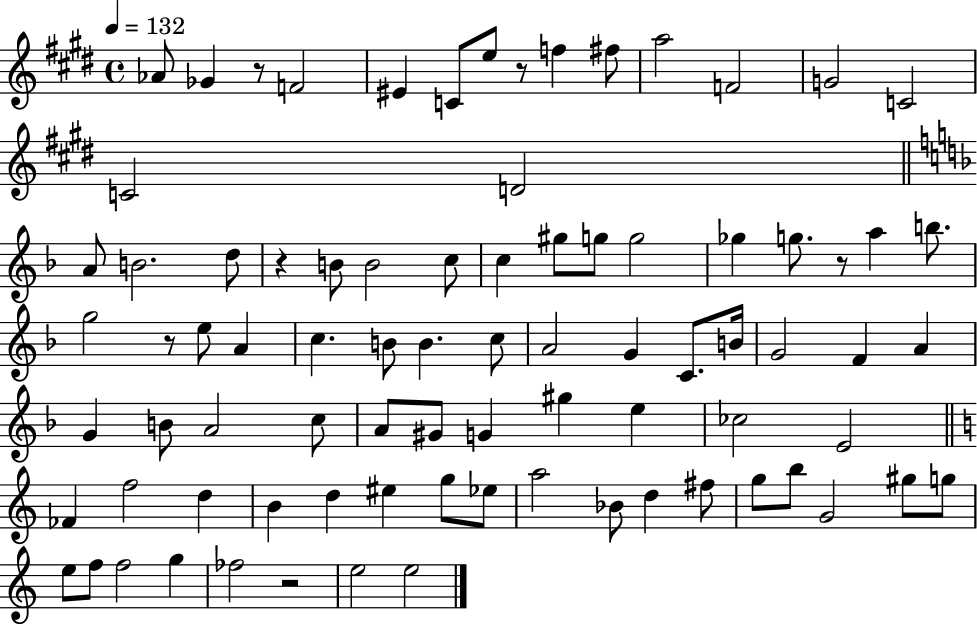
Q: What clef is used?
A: treble